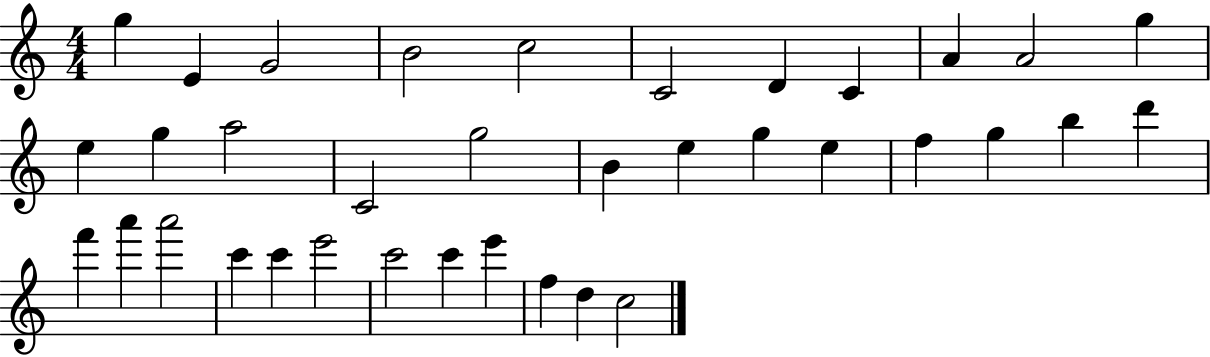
X:1
T:
M:4/4
L:1/8
K:C
g2 E2 G4 | B4 c4 | C4 D2 C2 | A2 A4 g2 |
e2 g2 a4 | C4 g4 | B2 e2 g2 e2 | f2 g2 b2 d'2 |
f'2 a'2 a'4 | c'2 c'2 e'4 | c'4 c'2 e'2 | f2 d2 c4 |]